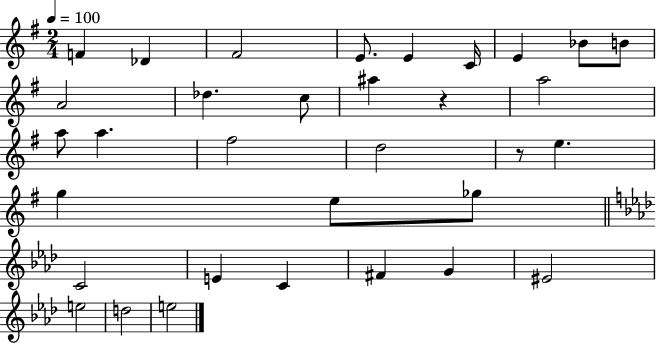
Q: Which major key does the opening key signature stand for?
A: G major